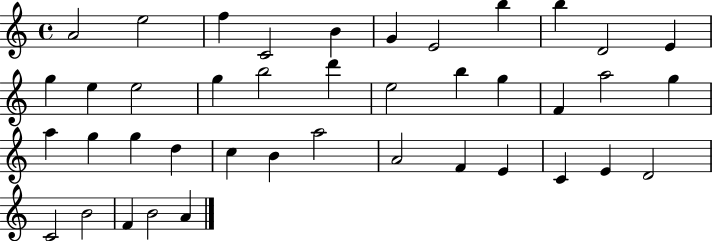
{
  \clef treble
  \time 4/4
  \defaultTimeSignature
  \key c \major
  a'2 e''2 | f''4 c'2 b'4 | g'4 e'2 b''4 | b''4 d'2 e'4 | \break g''4 e''4 e''2 | g''4 b''2 d'''4 | e''2 b''4 g''4 | f'4 a''2 g''4 | \break a''4 g''4 g''4 d''4 | c''4 b'4 a''2 | a'2 f'4 e'4 | c'4 e'4 d'2 | \break c'2 b'2 | f'4 b'2 a'4 | \bar "|."
}